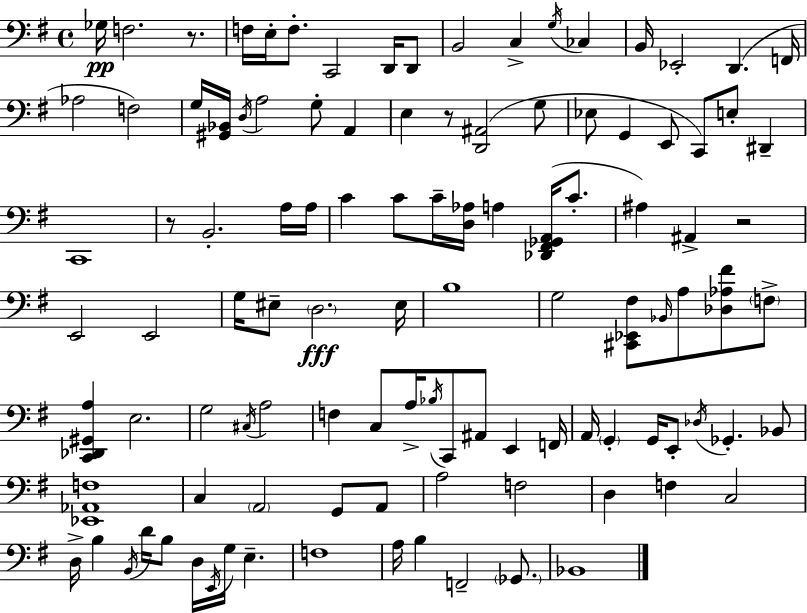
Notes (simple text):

Gb3/s F3/h. R/e. F3/s E3/s F3/e. C2/h D2/s D2/e B2/h C3/q {G3/s} Cb3/q B2/s Eb2/h D2/q. F2/s Ab3/h F3/h G3/s [G#2,Bb2]/s {D3/s} A3/h G3/e A2/q E3/q R/e [D2,A#2]/h G3/e Eb3/e G2/q E2/e C2/e E3/e D#2/q C2/w R/e B2/h. A3/s A3/s C4/q C4/e C4/s [D3,Ab3]/s A3/q [Db2,F#2,Gb2,A2]/s C4/e. A#3/q A#2/q R/h E2/h E2/h G3/s E#3/e D3/h. E#3/s B3/w G3/h [C#2,Eb2,F#3]/e {Bb2/s} A3/e [Db3,Ab3,F#4]/e F3/e [C2,Db2,G#2,A3]/q E3/h. G3/h {C#3/s} A3/h F3/q C3/e A3/s {Bb3/s} C2/e A#2/e E2/q F2/s A2/s G2/q G2/s E2/e {Db3/s} Gb2/q. Bb2/e [Eb2,Ab2,F3]/w C3/q A2/h G2/e A2/e A3/h F3/h D3/q F3/q C3/h D3/s B3/q {B2/s} D4/s B3/e D3/s {E2/s} G3/s E3/q. F3/w A3/s B3/q F2/h Gb2/e. Bb2/w